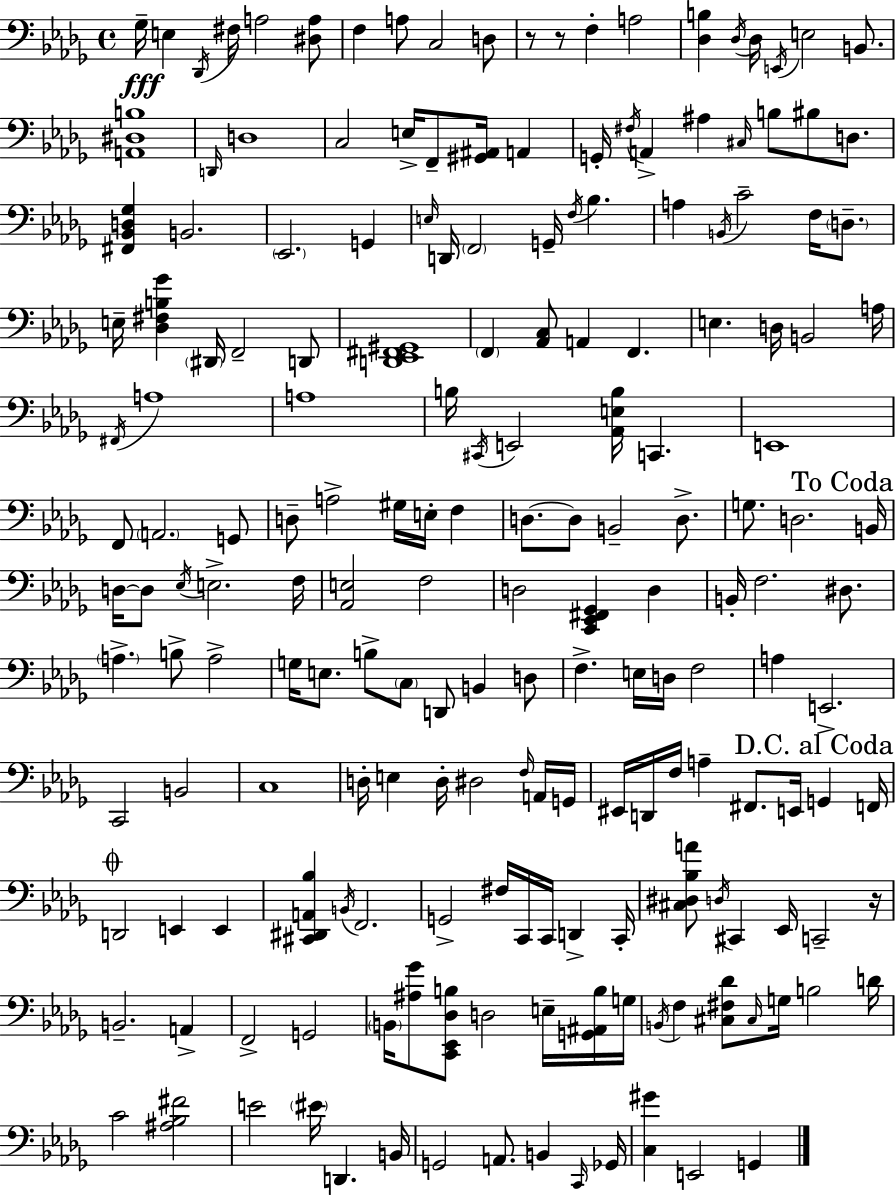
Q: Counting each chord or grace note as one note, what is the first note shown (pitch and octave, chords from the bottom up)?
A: Gb3